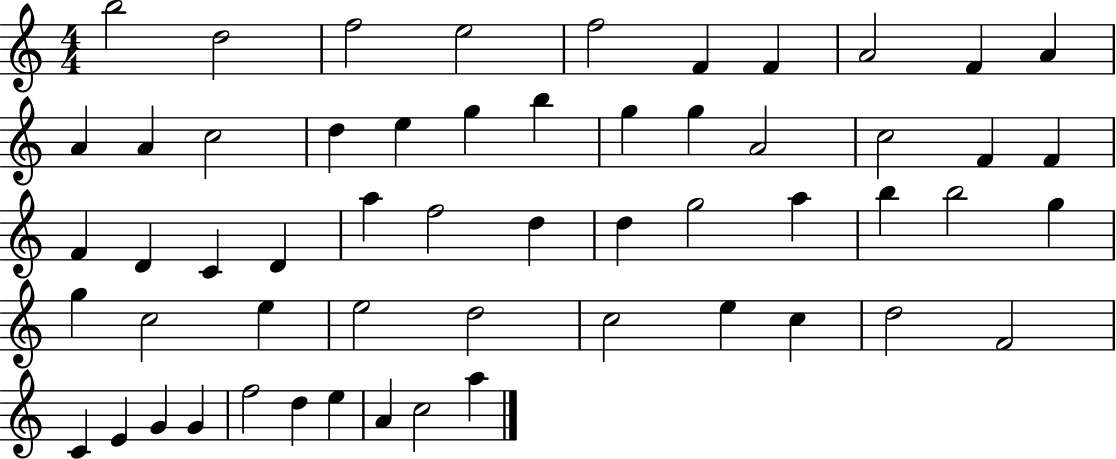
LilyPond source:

{
  \clef treble
  \numericTimeSignature
  \time 4/4
  \key c \major
  b''2 d''2 | f''2 e''2 | f''2 f'4 f'4 | a'2 f'4 a'4 | \break a'4 a'4 c''2 | d''4 e''4 g''4 b''4 | g''4 g''4 a'2 | c''2 f'4 f'4 | \break f'4 d'4 c'4 d'4 | a''4 f''2 d''4 | d''4 g''2 a''4 | b''4 b''2 g''4 | \break g''4 c''2 e''4 | e''2 d''2 | c''2 e''4 c''4 | d''2 f'2 | \break c'4 e'4 g'4 g'4 | f''2 d''4 e''4 | a'4 c''2 a''4 | \bar "|."
}